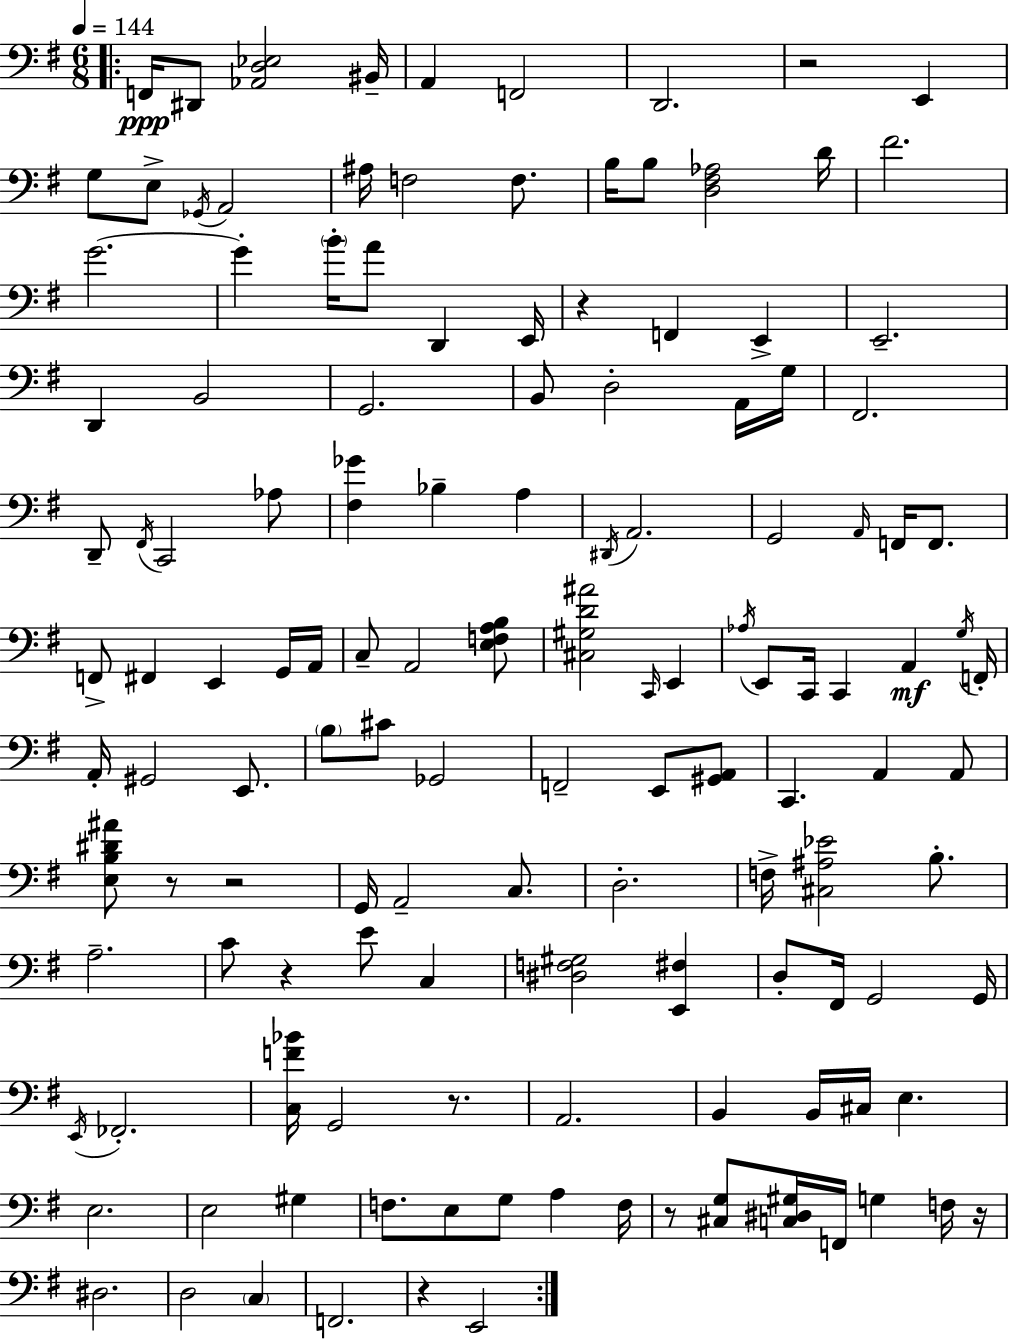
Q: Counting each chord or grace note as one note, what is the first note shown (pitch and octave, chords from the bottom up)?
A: F2